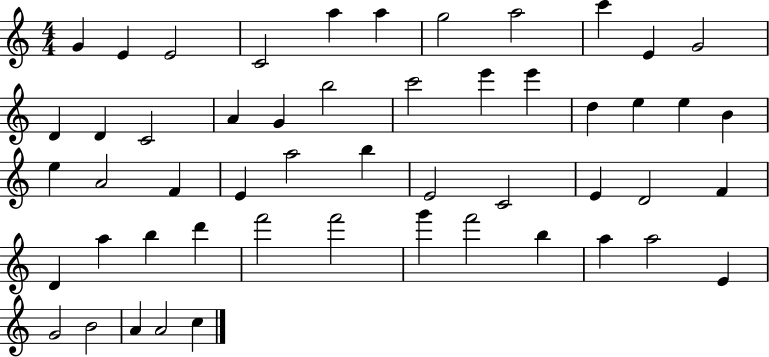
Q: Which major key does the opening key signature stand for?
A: C major